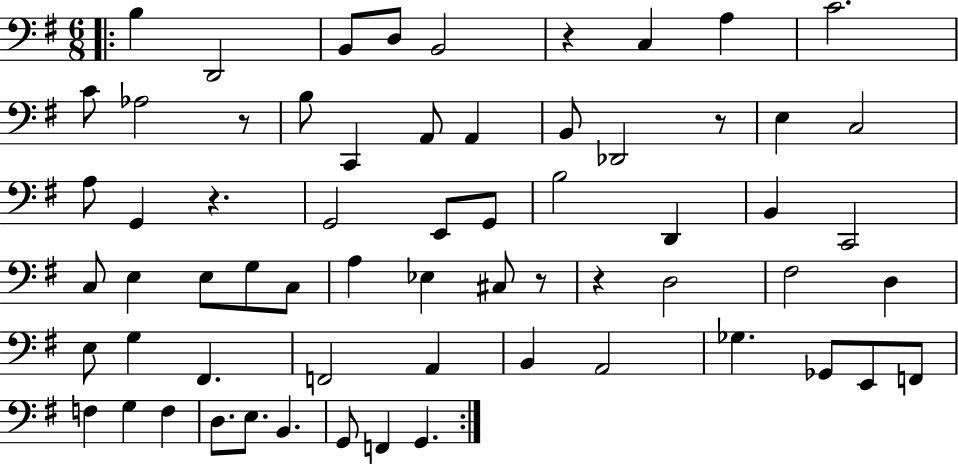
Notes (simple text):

B3/q D2/h B2/e D3/e B2/h R/q C3/q A3/q C4/h. C4/e Ab3/h R/e B3/e C2/q A2/e A2/q B2/e Db2/h R/e E3/q C3/h A3/e G2/q R/q. G2/h E2/e G2/e B3/h D2/q B2/q C2/h C3/e E3/q E3/e G3/e C3/e A3/q Eb3/q C#3/e R/e R/q D3/h F#3/h D3/q E3/e G3/q F#2/q. F2/h A2/q B2/q A2/h Gb3/q. Gb2/e E2/e F2/e F3/q G3/q F3/q D3/e. E3/e. B2/q. G2/e F2/q G2/q.